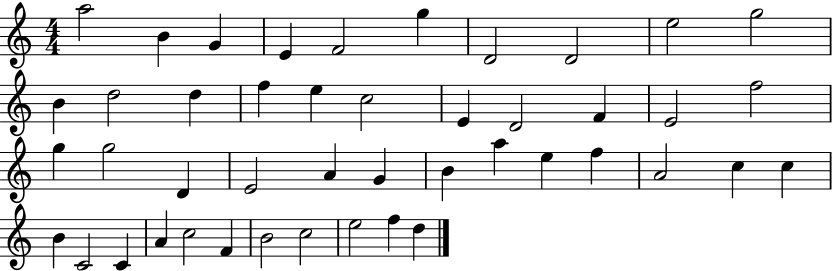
{
  \clef treble
  \numericTimeSignature
  \time 4/4
  \key c \major
  a''2 b'4 g'4 | e'4 f'2 g''4 | d'2 d'2 | e''2 g''2 | \break b'4 d''2 d''4 | f''4 e''4 c''2 | e'4 d'2 f'4 | e'2 f''2 | \break g''4 g''2 d'4 | e'2 a'4 g'4 | b'4 a''4 e''4 f''4 | a'2 c''4 c''4 | \break b'4 c'2 c'4 | a'4 c''2 f'4 | b'2 c''2 | e''2 f''4 d''4 | \break \bar "|."
}